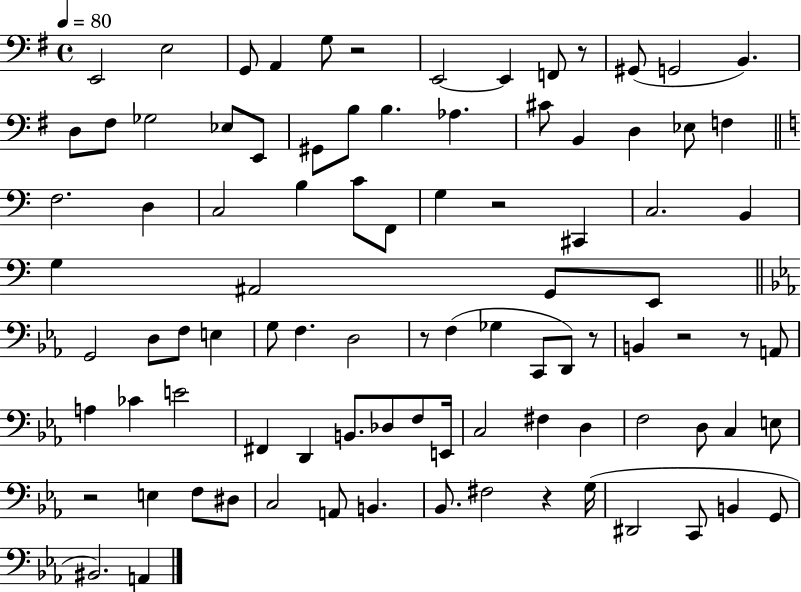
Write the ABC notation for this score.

X:1
T:
M:C
L:1/8
Q:1/4=80
K:G clef=bass
E,,4 E,4 | G,, A,,2 G, z4 | E,,4- E,,2 =F,, z | (^G,, =G,,4 B,,3) |
D, F, _G,4 _E, =E,, | ^G,, B, B,3 _A,3 | ^C B,,2 D,2 _E, =F,2 ||
K:Am clef=bass
F,6 D,2 | C,4 B,2 C F,, | G,2 z4 ^C,,2 | C,6 B,,2 |
G,2 ^A,,4 G,, E,, ||
K:Eb clef=bass
G,,4 D, F, =E,2 | G, F,3 D,4 | z (F,2 _G,2 C,, D,,) z | =B,,2 z4 z =A,, |
=A,2 _C2 =E4 | ^F,,2 D,,2 =B,,3/2 _D, =F, =E,,/2 | C,4 ^F,2 D,2 | F,4 D, C,2 =E, |
z4 =E,2 F, ^D, | C,4 =A,, =B,,3 | B,,3/2 ^F,4 z2 (G,/2 | ^D,,4 C,, =B,,2 G,, |
^B,,6) =A,,2 |]